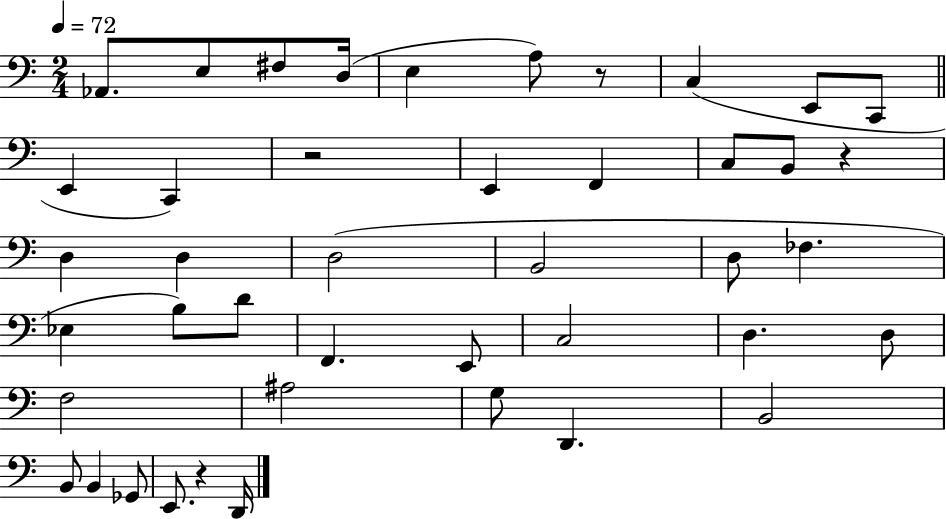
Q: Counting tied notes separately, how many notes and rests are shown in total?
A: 43